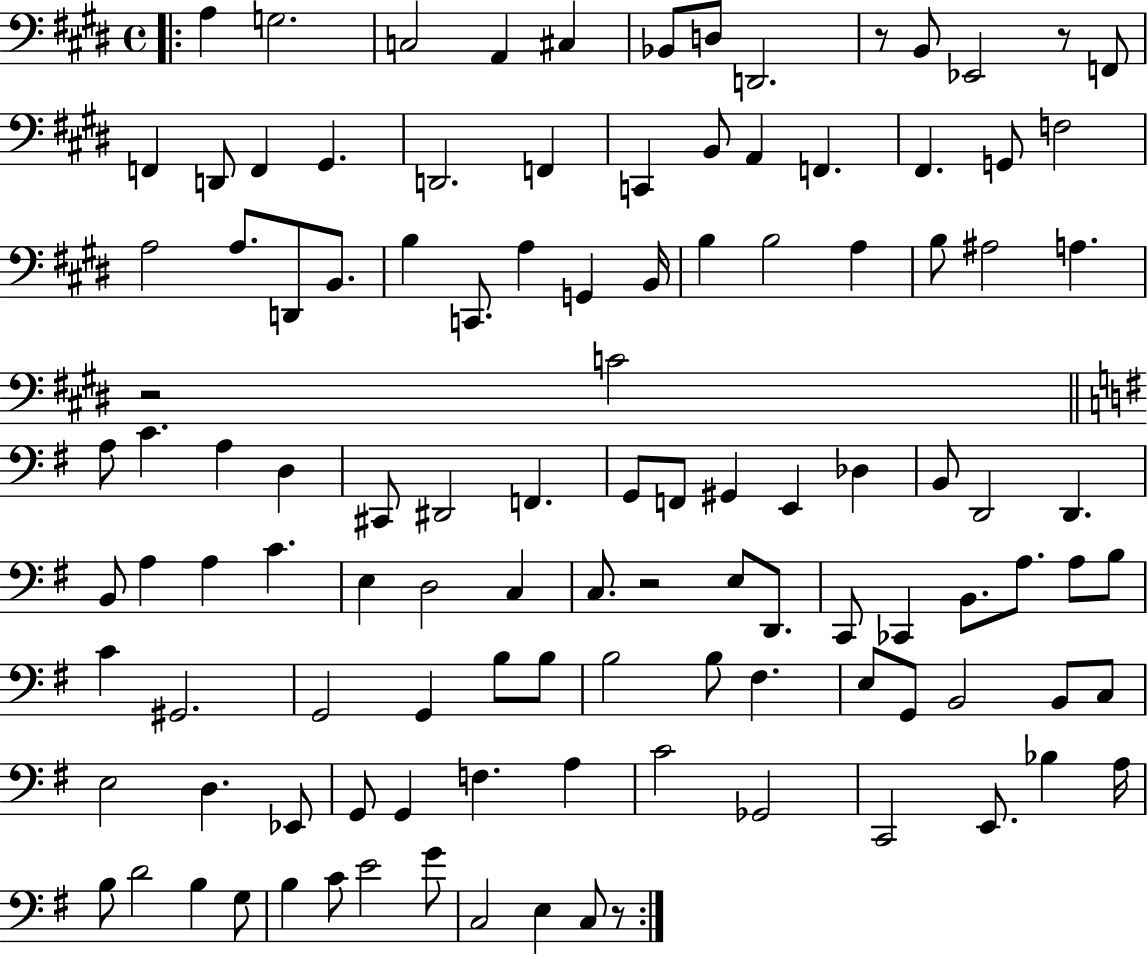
A3/q G3/h. C3/h A2/q C#3/q Bb2/e D3/e D2/h. R/e B2/e Eb2/h R/e F2/e F2/q D2/e F2/q G#2/q. D2/h. F2/q C2/q B2/e A2/q F2/q. F#2/q. G2/e F3/h A3/h A3/e. D2/e B2/e. B3/q C2/e. A3/q G2/q B2/s B3/q B3/h A3/q B3/e A#3/h A3/q. R/h C4/h A3/e C4/q. A3/q D3/q C#2/e D#2/h F2/q. G2/e F2/e G#2/q E2/q Db3/q B2/e D2/h D2/q. B2/e A3/q A3/q C4/q. E3/q D3/h C3/q C3/e. R/h E3/e D2/e. C2/e Cb2/q B2/e. A3/e. A3/e B3/e C4/q G#2/h. G2/h G2/q B3/e B3/e B3/h B3/e F#3/q. E3/e G2/e B2/h B2/e C3/e E3/h D3/q. Eb2/e G2/e G2/q F3/q. A3/q C4/h Gb2/h C2/h E2/e. Bb3/q A3/s B3/e D4/h B3/q G3/e B3/q C4/e E4/h G4/e C3/h E3/q C3/e R/e